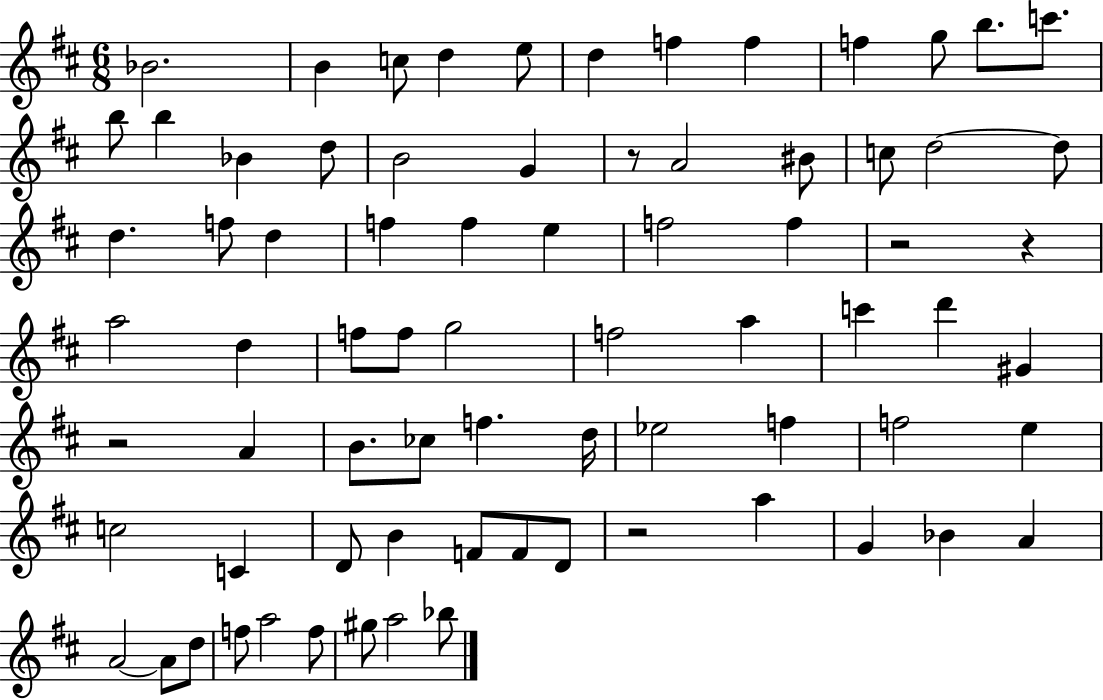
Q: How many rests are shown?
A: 5